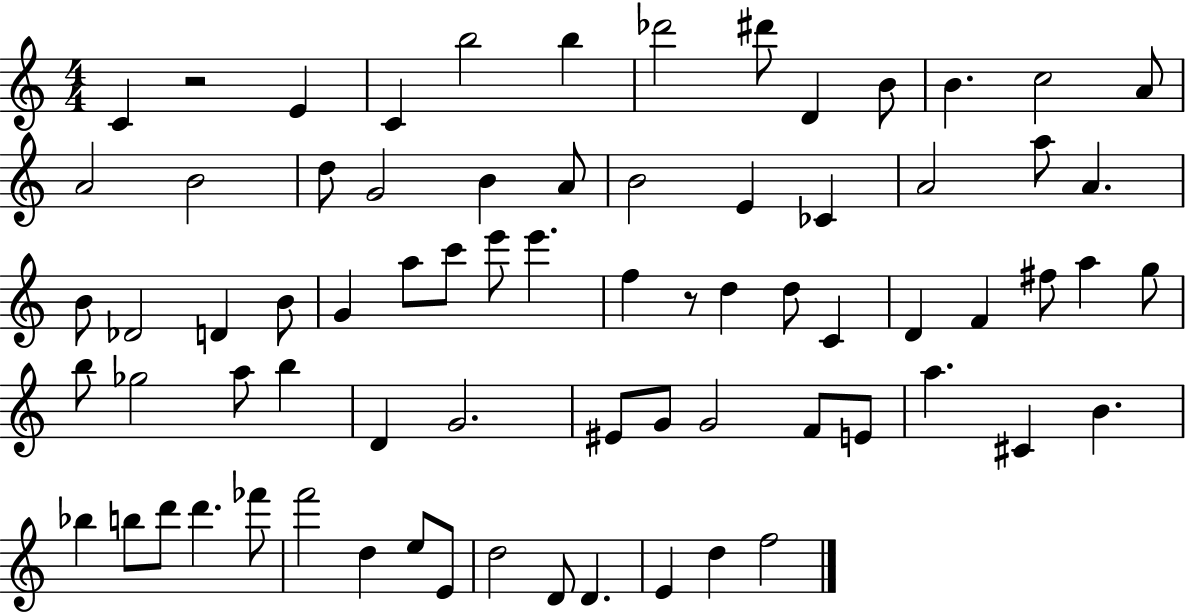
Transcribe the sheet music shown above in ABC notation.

X:1
T:
M:4/4
L:1/8
K:C
C2 z4 E2 | C2 b4 b2 | _d'4 ^d' =D2 B | B3 c4 A |
A4 B4 | d G4 B2 A | B4 E2 _C2 | A4 a A3 |
B _D4 =D2 B | G2 a c' e' e'3 | f2 z d2 d C2 | D2 F2 ^f a2 g |
b _g4 a b2 | D2 G6 | ^E G G4 F =E | a3 ^C2 B3 |
_b2 =b d' d'3 _f' | f'4 d2 e E | d4 D D3 | E2 d2 f4 |]